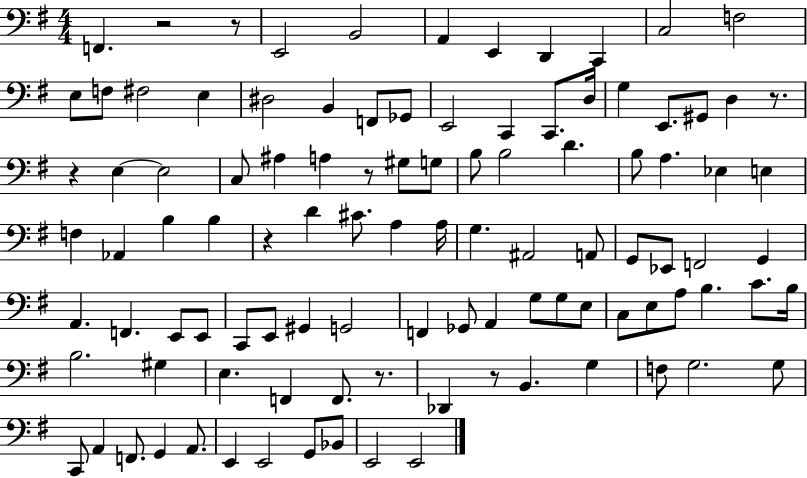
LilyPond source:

{
  \clef bass
  \numericTimeSignature
  \time 4/4
  \key g \major
  f,4. r2 r8 | e,2 b,2 | a,4 e,4 d,4 c,4 | c2 f2 | \break e8 f8 fis2 e4 | dis2 b,4 f,8 ges,8 | e,2 c,4 c,8. d16 | g4 e,8. gis,8 d4 r8. | \break r4 e4~ e2 | c8 ais4 a4 r8 gis8 g8 | b8 b2 d'4. | b8 a4. ees4 e4 | \break f4 aes,4 b4 b4 | r4 d'4 cis'8. a4 a16 | g4. ais,2 a,8 | g,8 ees,8 f,2 g,4 | \break a,4. f,4. e,8 e,8 | c,8 e,8 gis,4 g,2 | f,4 ges,8 a,4 g8 g8 e8 | c8 e8 a8 b4. c'8. b16 | \break b2. gis4 | e4. f,4 f,8. r8. | des,4 r8 b,4. g4 | f8 g2. g8 | \break c,8 a,4 f,8. g,4 a,8. | e,4 e,2 g,8 bes,8 | e,2 e,2 | \bar "|."
}